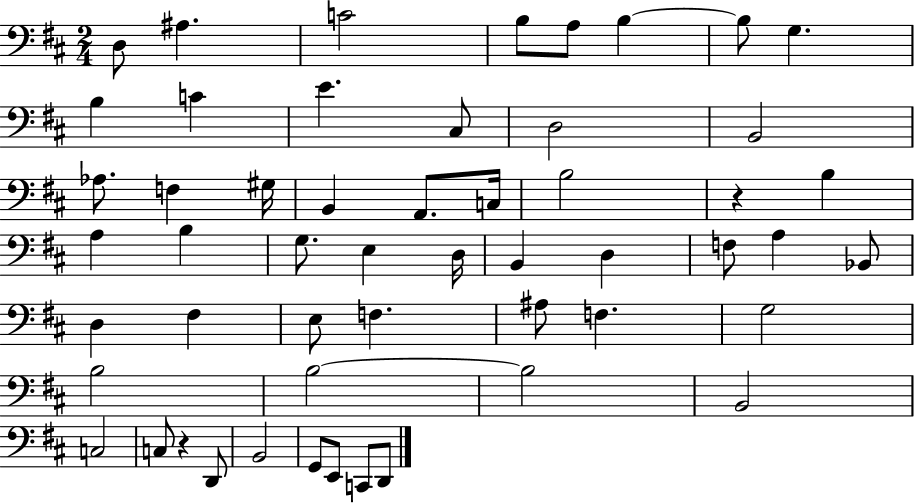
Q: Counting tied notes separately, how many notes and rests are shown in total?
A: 53